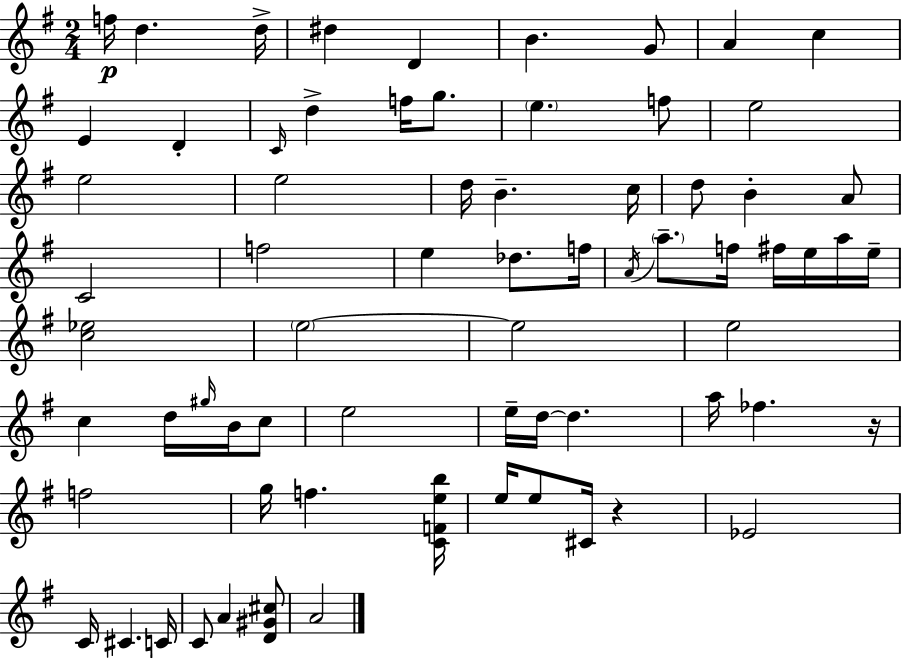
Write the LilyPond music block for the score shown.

{
  \clef treble
  \numericTimeSignature
  \time 2/4
  \key g \major
  f''16\p d''4. d''16-> | dis''4 d'4 | b'4. g'8 | a'4 c''4 | \break e'4 d'4-. | \grace { c'16 } d''4-> f''16 g''8. | \parenthesize e''4. f''8 | e''2 | \break e''2 | e''2 | d''16 b'4.-- c''16 | d''8 b'4-. a'8 | \break c'2 | f''2 | e''4 des''8. f''16 | \acciaccatura { a'16 } \parenthesize a''8.-- f''16 fis''16 e''16 a''16 e''16-- | \break <c'' ees''>2 | \parenthesize e''2~ | e''2 | e''2 | \break c''4 d''16 \grace { gis''16 } b'16 c''8 | e''2 | e''16-- d''16~ d''4. | a''16 fes''4. r16 | \break f''2 | g''16 f''4. <c' f' e'' b''>16 | e''16 e''8 cis'16 r4 | ees'2 | \break c'16 cis'4. c'16 | c'8 a'4 <d' gis' cis''>8 | a'2 | \bar "|."
}